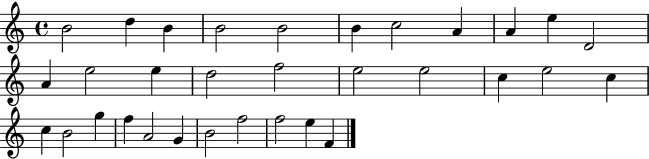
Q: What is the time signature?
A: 4/4